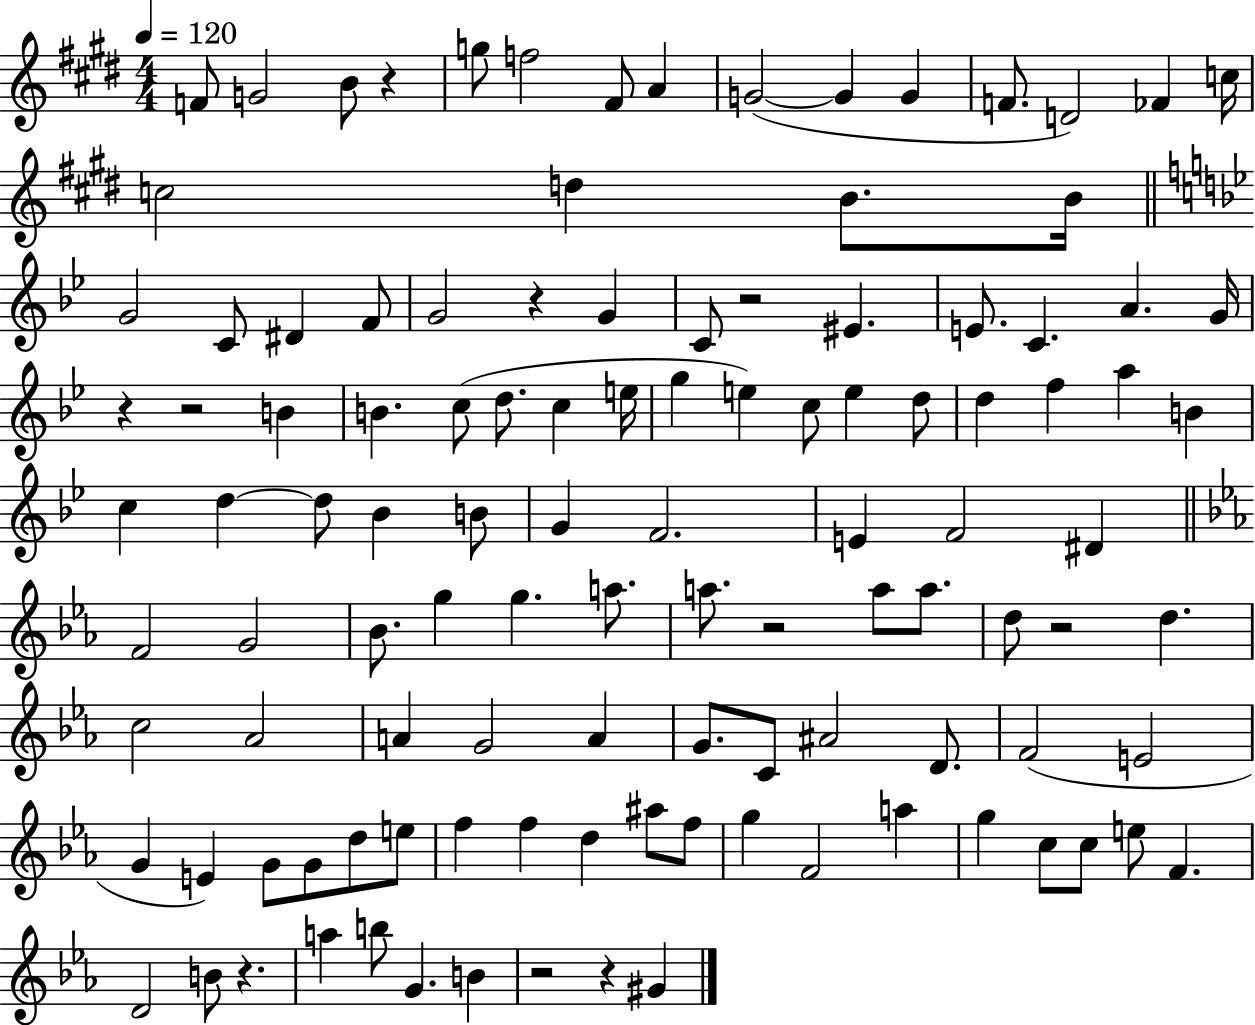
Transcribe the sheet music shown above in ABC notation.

X:1
T:
M:4/4
L:1/8
Q:1/4=120
K:E
=F =G4 B z2 | =g =f4 ^F A2 | (=G4- =G2 =G2 | =F3/2 =D4) _F2 =c/2 |
=c4 =d2 B3/2 B/2 ||
K:Bb
G4 C ^D2 F | G4 z2 G2 | C z4 ^E3 | =E3/2 C3 A3 G/2 |
z2 z4 =B2 | =B3 (c d3/2 c2 =e/2 | g2 =e2) c =e2 d | d2 f2 a2 =B2 |
c2 d2- d B2 =B | G2 F6 | =E2 F4 ^D2 ||
K:Eb
F4 G4 | B3/2 g2 g3 =a3/2 | =a3/2 z4 =a =a3/2 | d z4 d3 |
c4 A4 | =A2 G4 =A2 | G3/2 C ^A4 D3/2 | (F4 =E4 |
G2 =E2) G G d =e | f2 f2 d2 ^a f | g2 F4 =a2 | g2 c c =e F3 |
D4 =B z3 | =a2 =b G3 =B2 | z4 z2 ^G2 |]